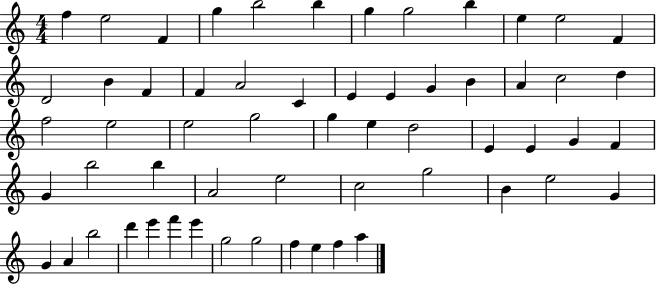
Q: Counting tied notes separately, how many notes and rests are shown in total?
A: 59